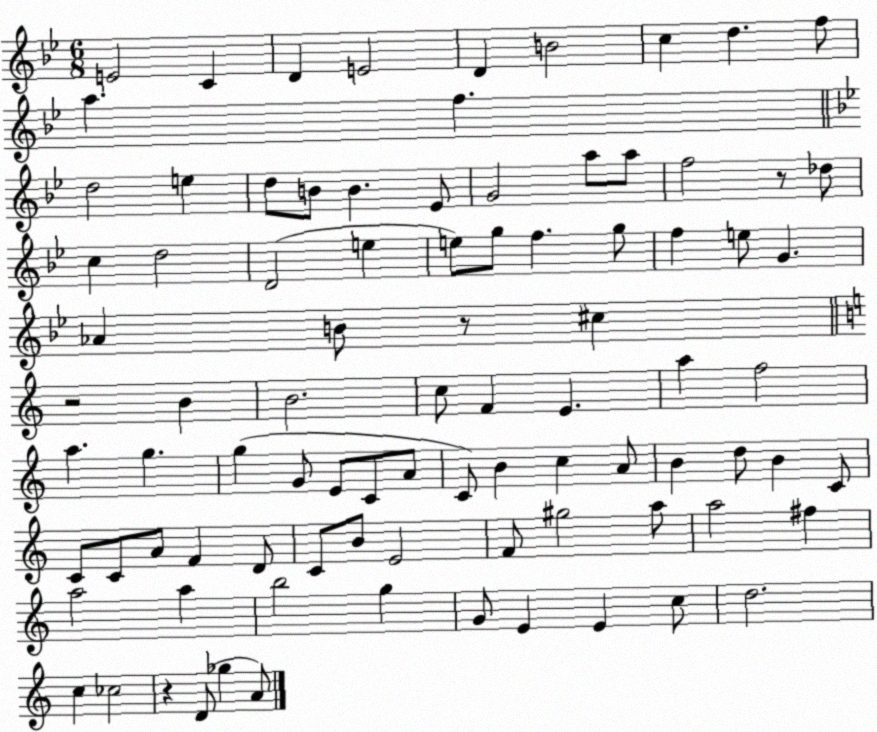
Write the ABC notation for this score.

X:1
T:
M:6/8
L:1/8
K:Bb
=E4 C2 | D2 =E4 | D2 =B4 | c2 d3 f |
a3 f3 ||
K:Bb
d4 =e2 | d =B =B3 E | G4 a a | f4 z _d |
c2 d4 | (D4 =e2 | =e) g f3 g | f2 =e G3 |
_A2 =B z ^c2 ||
K:Am
z4 B2 | B6 | c F2 E3 | a2 f4 |
a3 g3 | (g2 G E C A | C) B2 c2 A | B2 d B2 C |
C C A F2 D | C B E4 | F ^g4 a | a4 ^f2 |
a4 a2 | b4 g2 | G E2 E2 c | d6 |
c2 _c4 | z2 (D _g2 A) |]